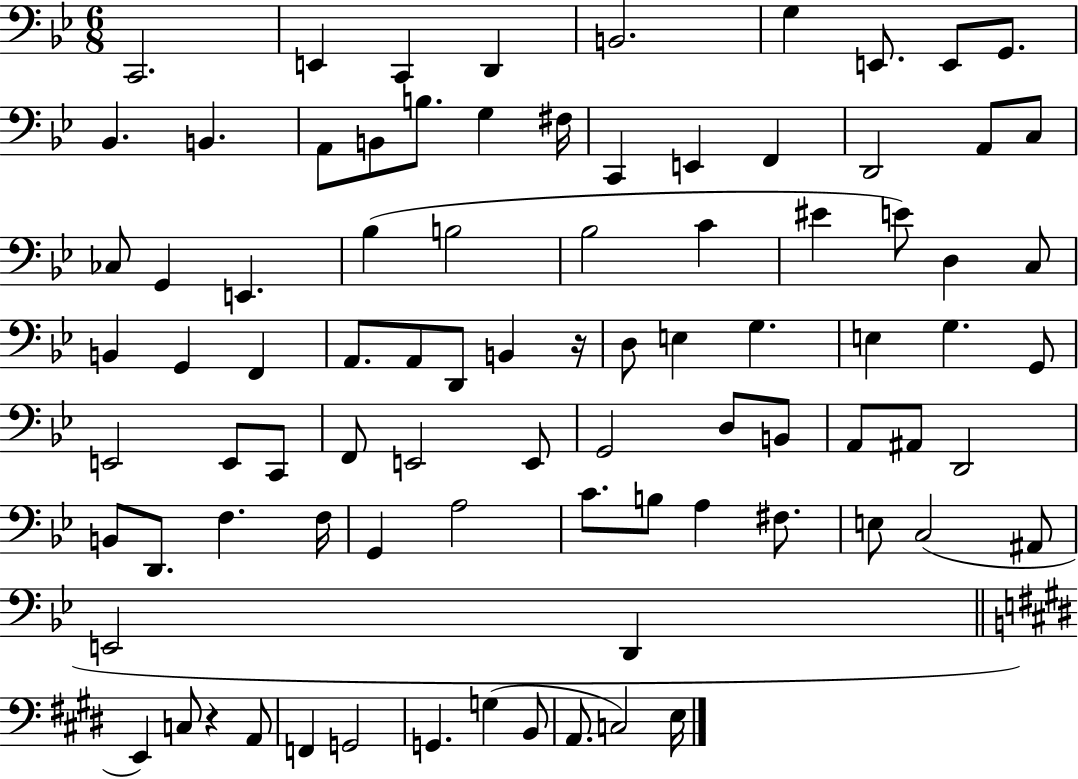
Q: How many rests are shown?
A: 2